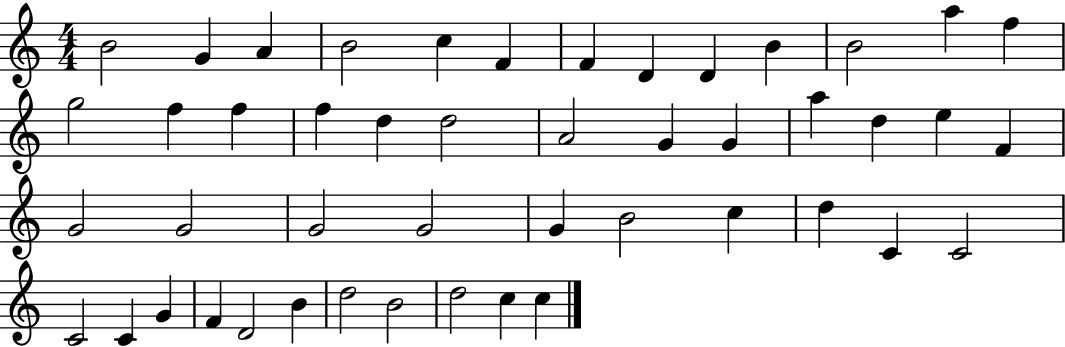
{
  \clef treble
  \numericTimeSignature
  \time 4/4
  \key c \major
  b'2 g'4 a'4 | b'2 c''4 f'4 | f'4 d'4 d'4 b'4 | b'2 a''4 f''4 | \break g''2 f''4 f''4 | f''4 d''4 d''2 | a'2 g'4 g'4 | a''4 d''4 e''4 f'4 | \break g'2 g'2 | g'2 g'2 | g'4 b'2 c''4 | d''4 c'4 c'2 | \break c'2 c'4 g'4 | f'4 d'2 b'4 | d''2 b'2 | d''2 c''4 c''4 | \break \bar "|."
}